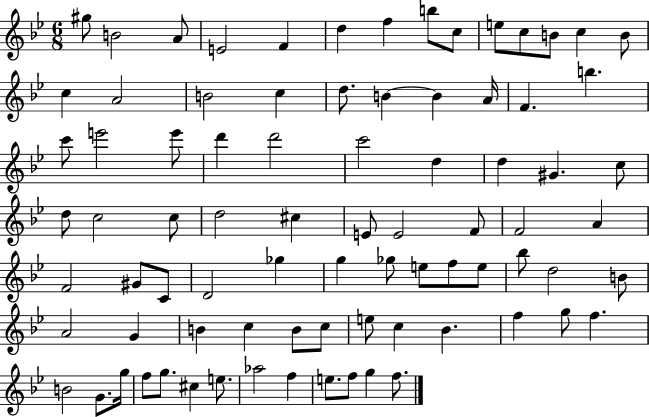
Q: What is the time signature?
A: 6/8